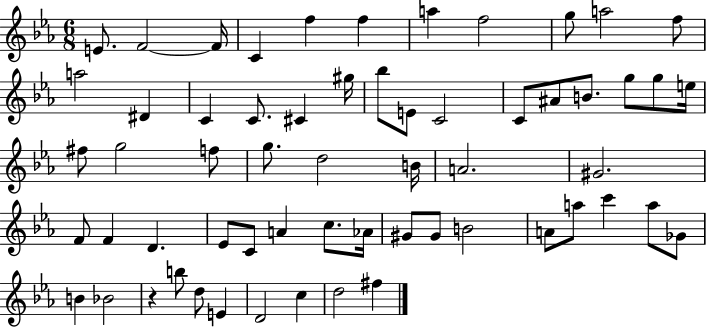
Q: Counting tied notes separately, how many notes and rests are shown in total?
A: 60